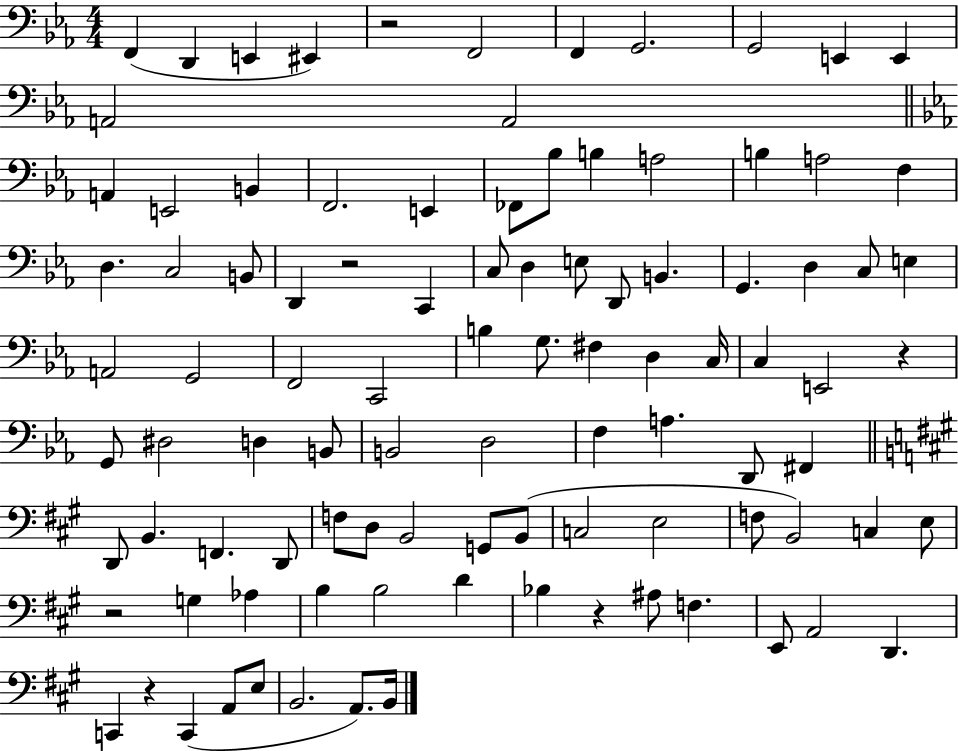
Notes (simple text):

F2/q D2/q E2/q E#2/q R/h F2/h F2/q G2/h. G2/h E2/q E2/q A2/h A2/h A2/q E2/h B2/q F2/h. E2/q Fb2/e Bb3/e B3/q A3/h B3/q A3/h F3/q D3/q. C3/h B2/e D2/q R/h C2/q C3/e D3/q E3/e D2/e B2/q. G2/q. D3/q C3/e E3/q A2/h G2/h F2/h C2/h B3/q G3/e. F#3/q D3/q C3/s C3/q E2/h R/q G2/e D#3/h D3/q B2/e B2/h D3/h F3/q A3/q. D2/e F#2/q D2/e B2/q. F2/q. D2/e F3/e D3/e B2/h G2/e B2/e C3/h E3/h F3/e B2/h C3/q E3/e R/h G3/q Ab3/q B3/q B3/h D4/q Bb3/q R/q A#3/e F3/q. E2/e A2/h D2/q. C2/q R/q C2/q A2/e E3/e B2/h. A2/e. B2/s